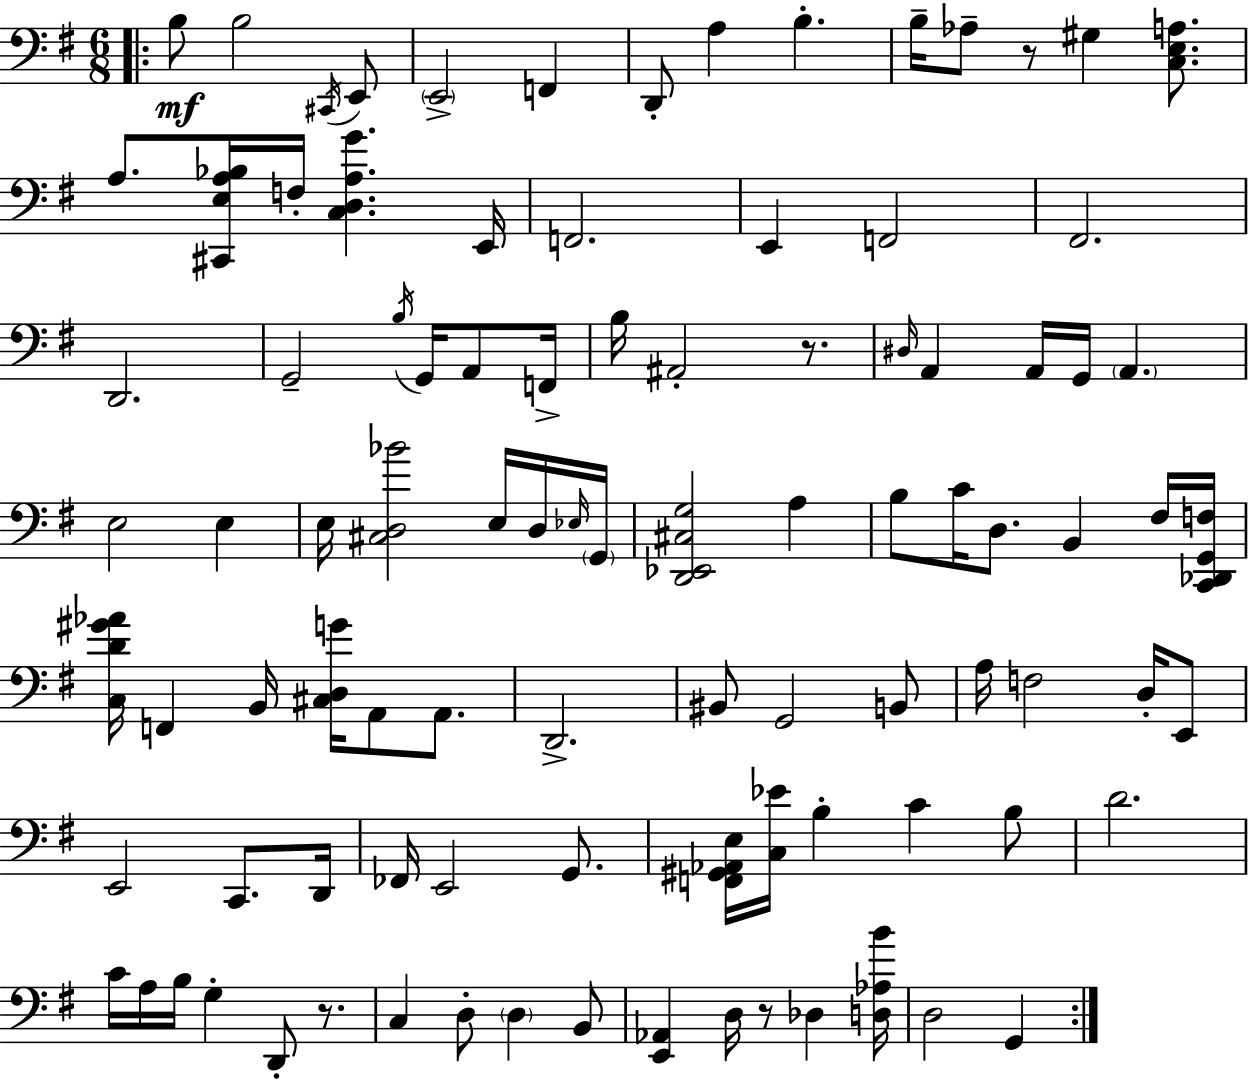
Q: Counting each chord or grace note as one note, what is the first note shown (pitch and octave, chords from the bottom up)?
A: B3